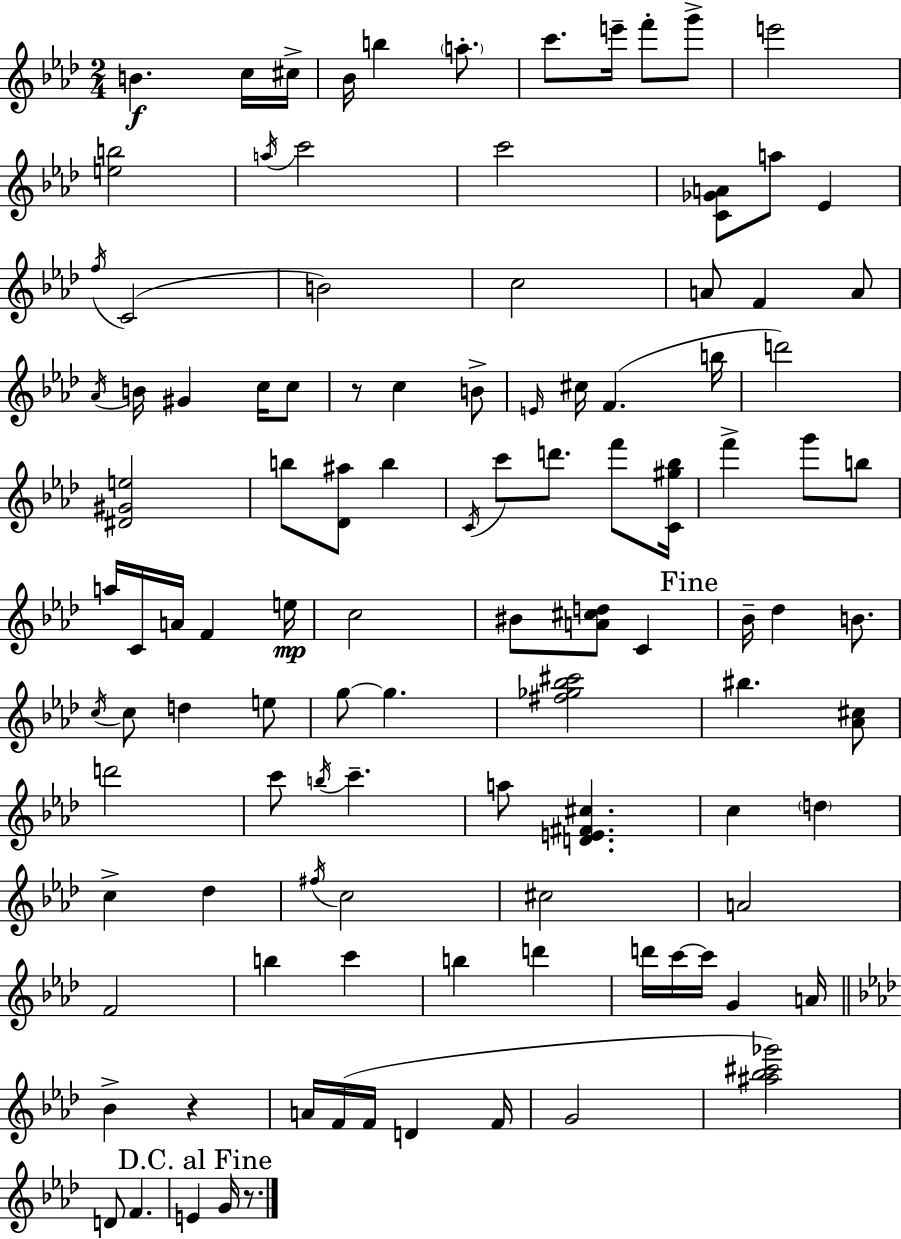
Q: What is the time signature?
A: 2/4